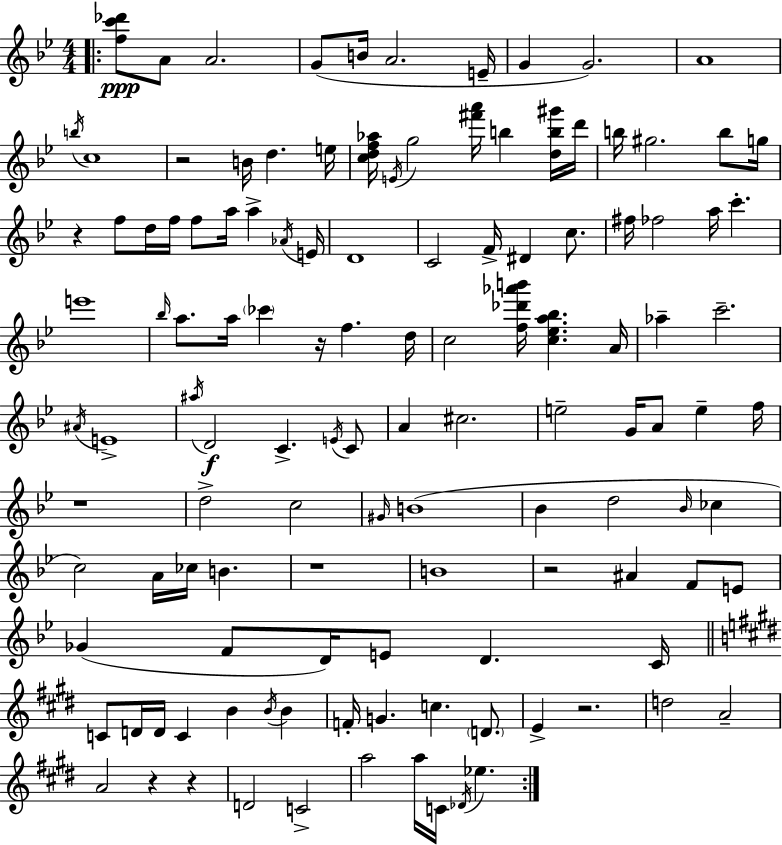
X:1
T:
M:4/4
L:1/8
K:Bb
|: !ppp![fc'_d'] A A6 | (G =B/2 A6 !tenuto!=E/2 | G2 G6) | A8 |
{/=b/2} c8 | z4 =B/2 d3 =e/2 | [cdf_a]/2 {/=E/2} g4 [^f'=a']/2 =b2 [d=b^g']/2 d'/2 | =b/2 ^g6 =b =g/2 |
z2 f d/2 f/2 f a/2 !accent!a2 {/_A/2} =E/2 | D8 | C4 !accent!F/2 ^D2 c3/2 | ^f/2 _f4 a/2 .c'3 |
=e'8 | {b/2} a3/2 a/2 _c'2 z/2 f3 d/2 | c4 [f_d'_a'=b']/2 [ce=a_b]3 =A/2 | !tenuto!_a2 !tenuto!c'6 |
{/^A/2} !accent!=E8 | {/^a/2} !f!D4 !accent!C3 {/=E/2} C | A2 ^c6 | !tenuto!=e4 G/2 A !tenuto!=e2 f/2 |
z8 | !accent!d4 c4 | {^G/2} (=B8 | B2 d4 {B/2} _c2 |
c4) A/2 _c/2 =B3 | z8 | =B8 | z4 ^A2 F =E |
(_G2 F D/2) =E D3 C/2 ||
K:E
=C =D/2 =D/2 =C2 B2 {/B/2} B2 | .=F/2 =G3 =c3 =D3/2 | !accent!E2 z6 | =d4 !tenuto!A4 |
A4 z2 z2 | =D4 !accent!=C4 | a4 a/2 =C/2 {/_D/2} _e3 :|